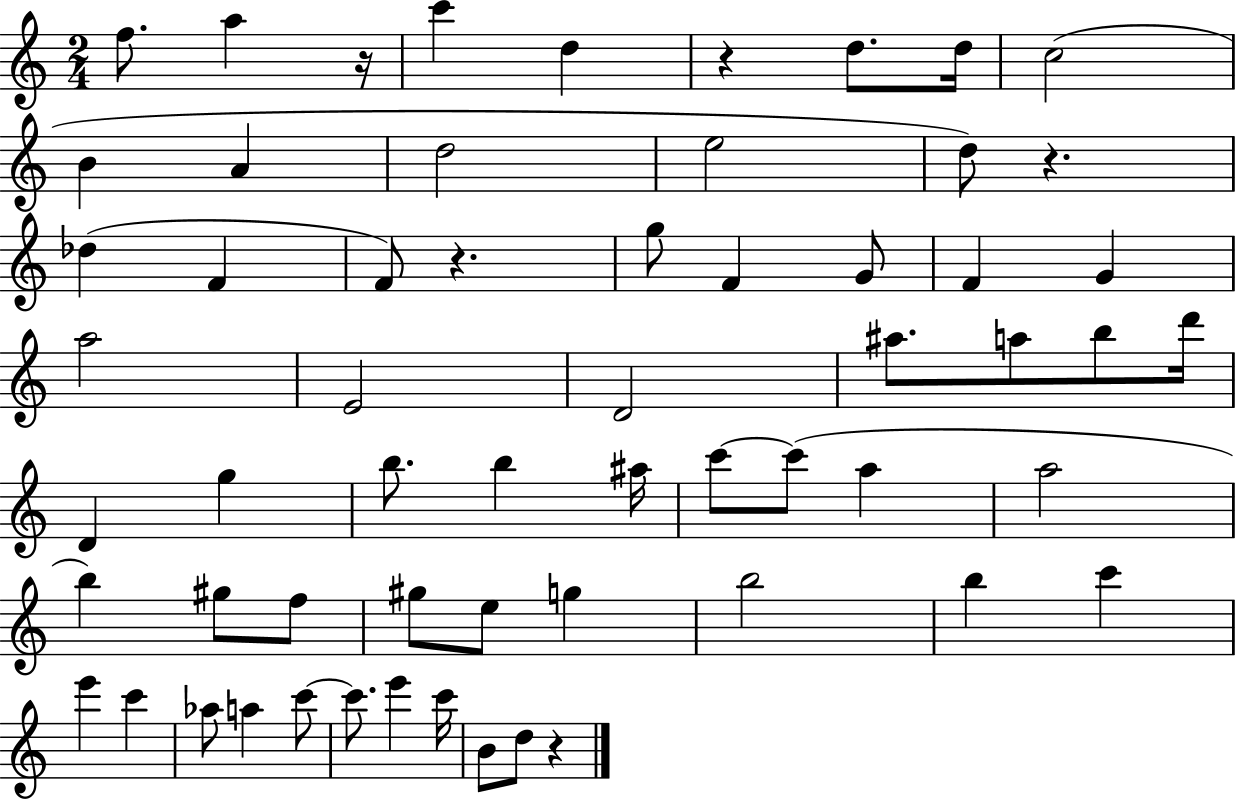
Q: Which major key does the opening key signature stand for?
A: C major